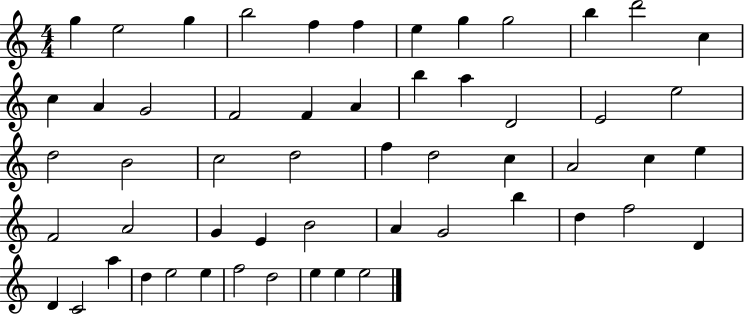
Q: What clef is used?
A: treble